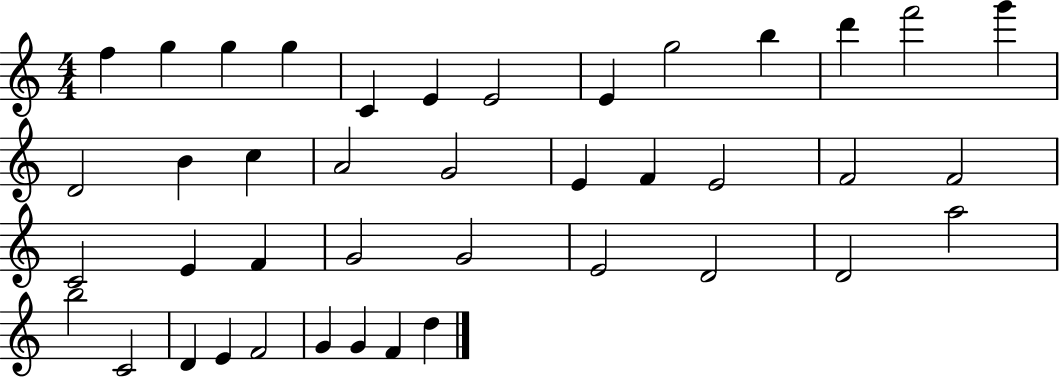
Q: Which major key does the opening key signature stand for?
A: C major